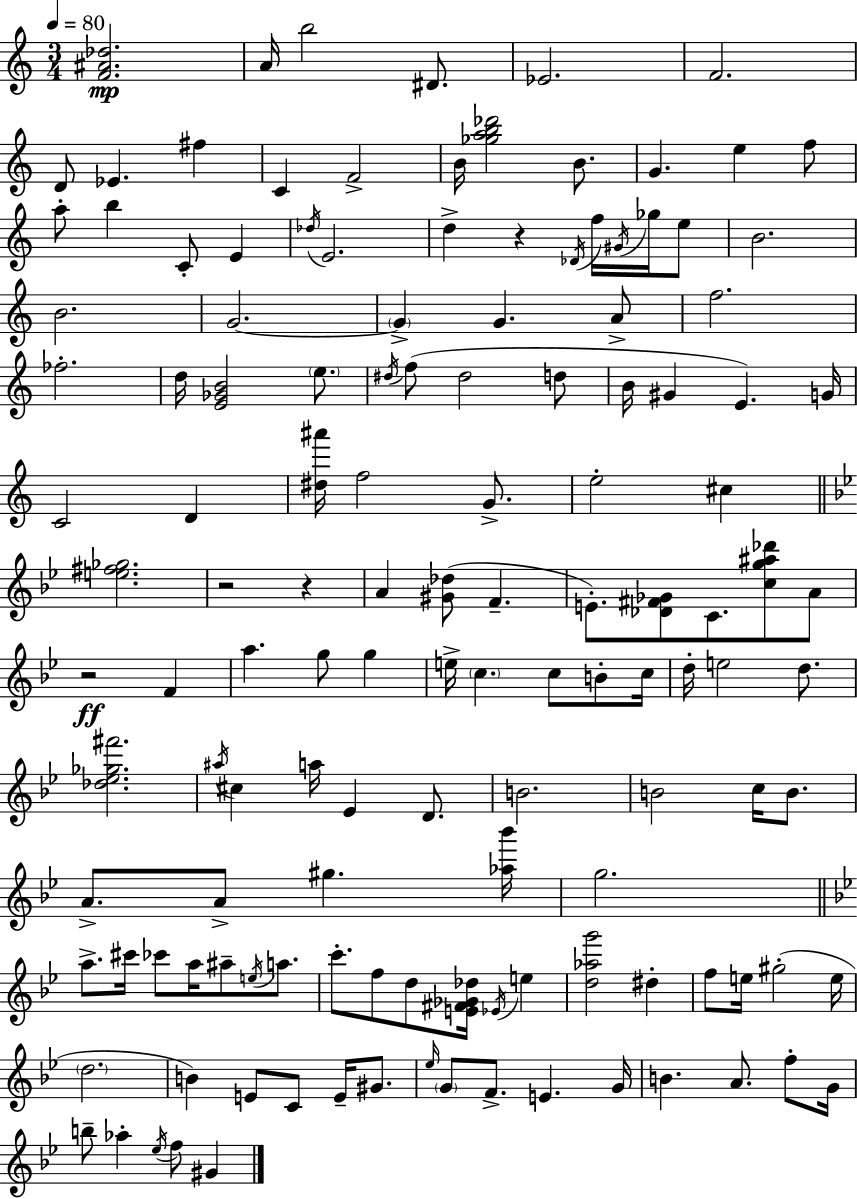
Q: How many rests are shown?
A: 4